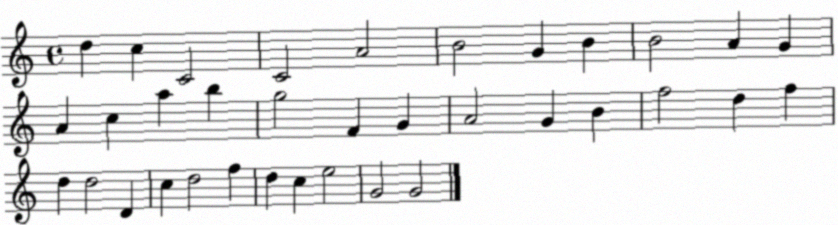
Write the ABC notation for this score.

X:1
T:
M:C
L:1/8
K:C
d2 c2 C4 | C4 A4 | B4 G2 B2 | B4 A2 G2 |
A2 c2 a2 b2 | g4 F2 G2 | A4 G2 B2 | f4 d2 f2 |
d2 d4 D2 | c2 d4 f2 | d2 c2 e4 | G4 G4 |]